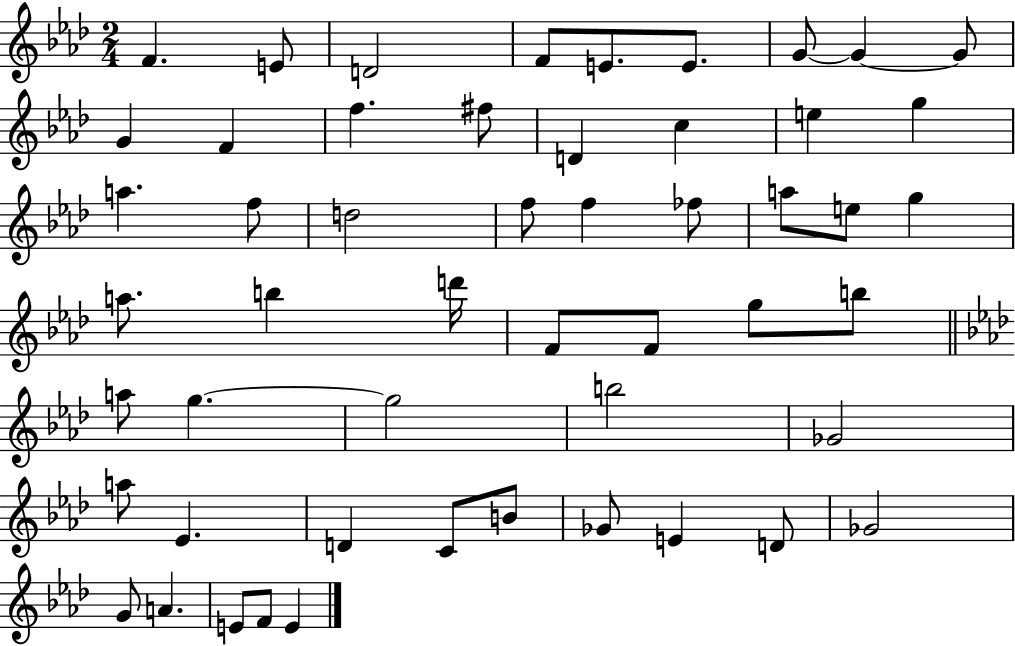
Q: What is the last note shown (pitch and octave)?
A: E4